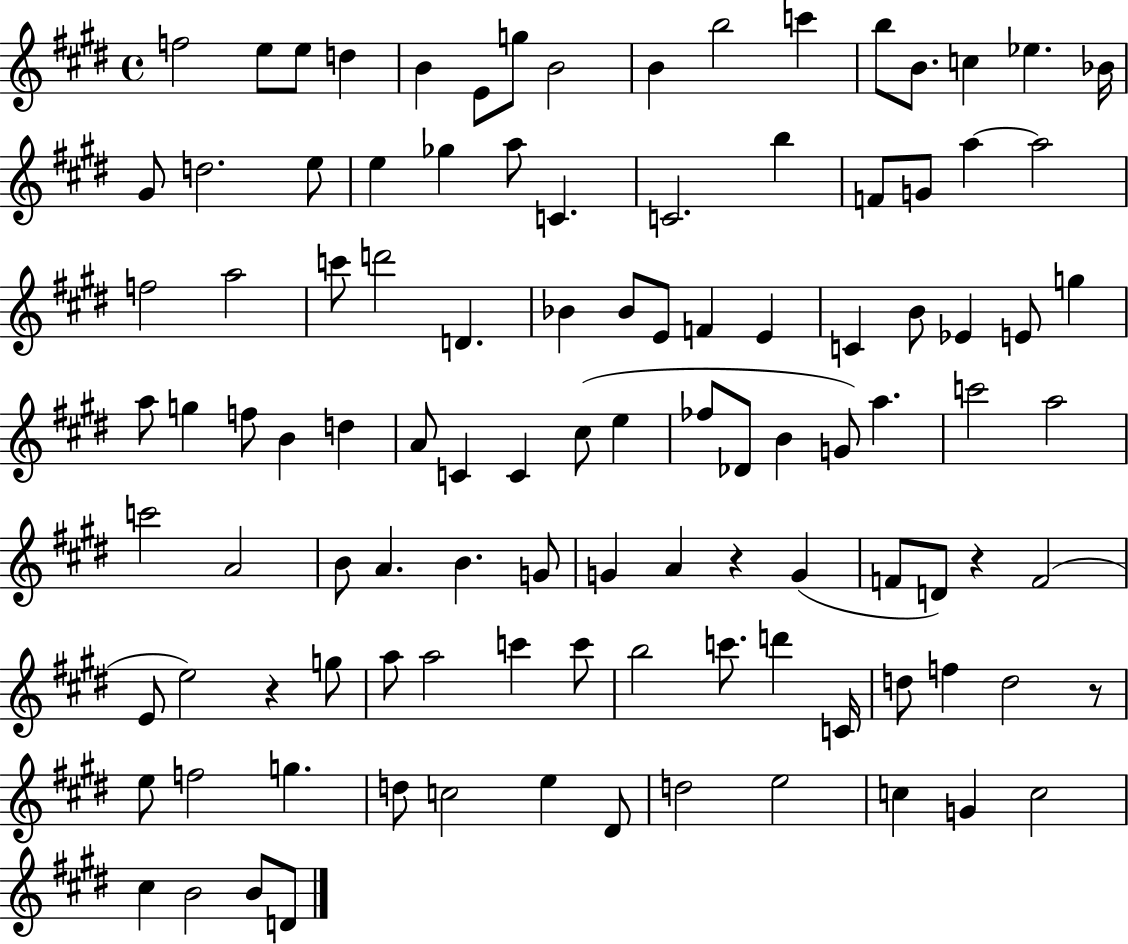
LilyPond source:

{
  \clef treble
  \time 4/4
  \defaultTimeSignature
  \key e \major
  f''2 e''8 e''8 d''4 | b'4 e'8 g''8 b'2 | b'4 b''2 c'''4 | b''8 b'8. c''4 ees''4. bes'16 | \break gis'8 d''2. e''8 | e''4 ges''4 a''8 c'4. | c'2. b''4 | f'8 g'8 a''4~ a''2 | \break f''2 a''2 | c'''8 d'''2 d'4. | bes'4 bes'8 e'8 f'4 e'4 | c'4 b'8 ees'4 e'8 g''4 | \break a''8 g''4 f''8 b'4 d''4 | a'8 c'4 c'4 cis''8( e''4 | fes''8 des'8 b'4 g'8) a''4. | c'''2 a''2 | \break c'''2 a'2 | b'8 a'4. b'4. g'8 | g'4 a'4 r4 g'4( | f'8 d'8) r4 f'2( | \break e'8 e''2) r4 g''8 | a''8 a''2 c'''4 c'''8 | b''2 c'''8. d'''4 c'16 | d''8 f''4 d''2 r8 | \break e''8 f''2 g''4. | d''8 c''2 e''4 dis'8 | d''2 e''2 | c''4 g'4 c''2 | \break cis''4 b'2 b'8 d'8 | \bar "|."
}